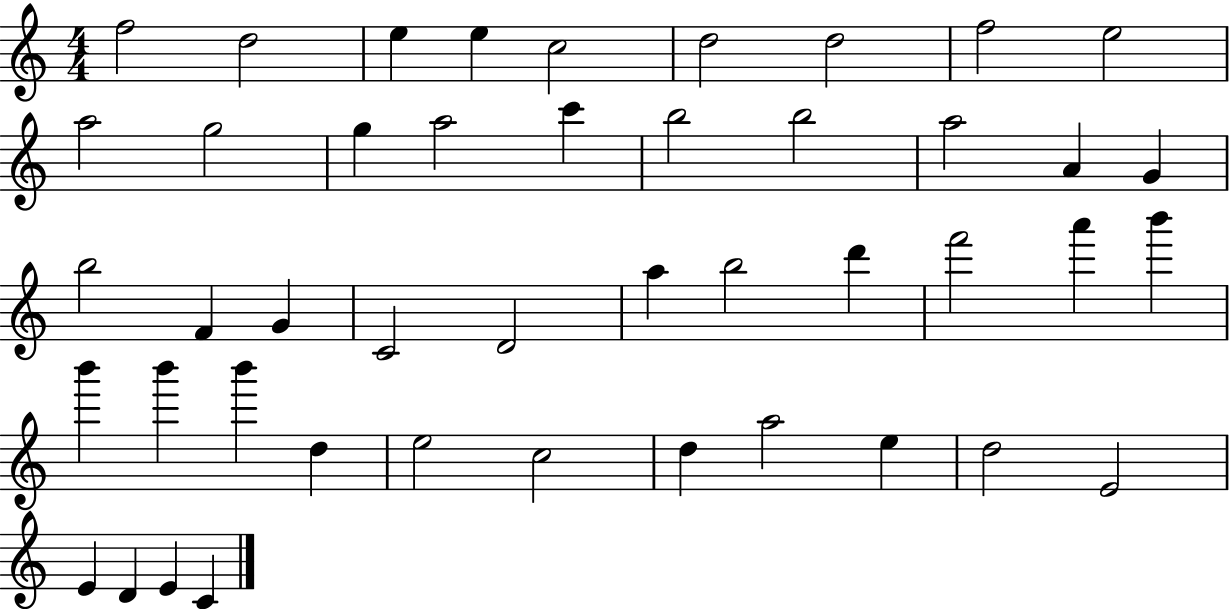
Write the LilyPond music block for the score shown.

{
  \clef treble
  \numericTimeSignature
  \time 4/4
  \key c \major
  f''2 d''2 | e''4 e''4 c''2 | d''2 d''2 | f''2 e''2 | \break a''2 g''2 | g''4 a''2 c'''4 | b''2 b''2 | a''2 a'4 g'4 | \break b''2 f'4 g'4 | c'2 d'2 | a''4 b''2 d'''4 | f'''2 a'''4 b'''4 | \break b'''4 b'''4 b'''4 d''4 | e''2 c''2 | d''4 a''2 e''4 | d''2 e'2 | \break e'4 d'4 e'4 c'4 | \bar "|."
}